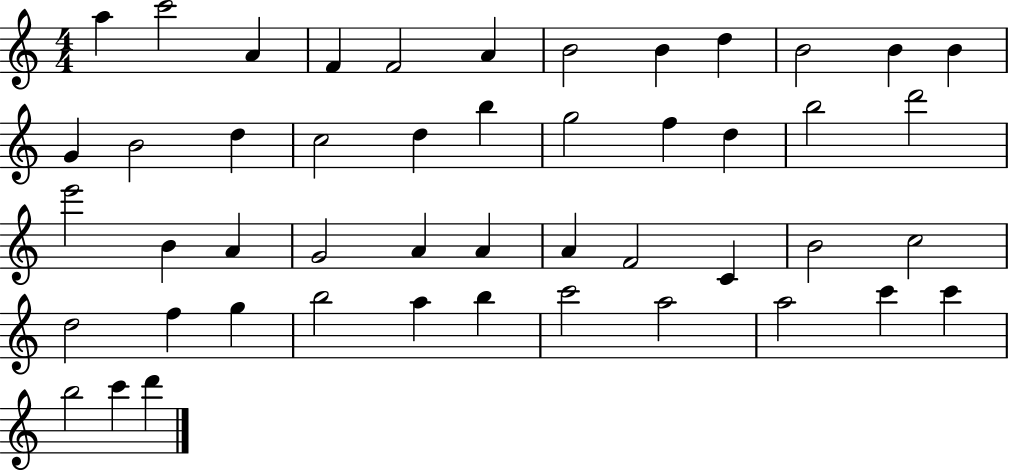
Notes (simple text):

A5/q C6/h A4/q F4/q F4/h A4/q B4/h B4/q D5/q B4/h B4/q B4/q G4/q B4/h D5/q C5/h D5/q B5/q G5/h F5/q D5/q B5/h D6/h E6/h B4/q A4/q G4/h A4/q A4/q A4/q F4/h C4/q B4/h C5/h D5/h F5/q G5/q B5/h A5/q B5/q C6/h A5/h A5/h C6/q C6/q B5/h C6/q D6/q